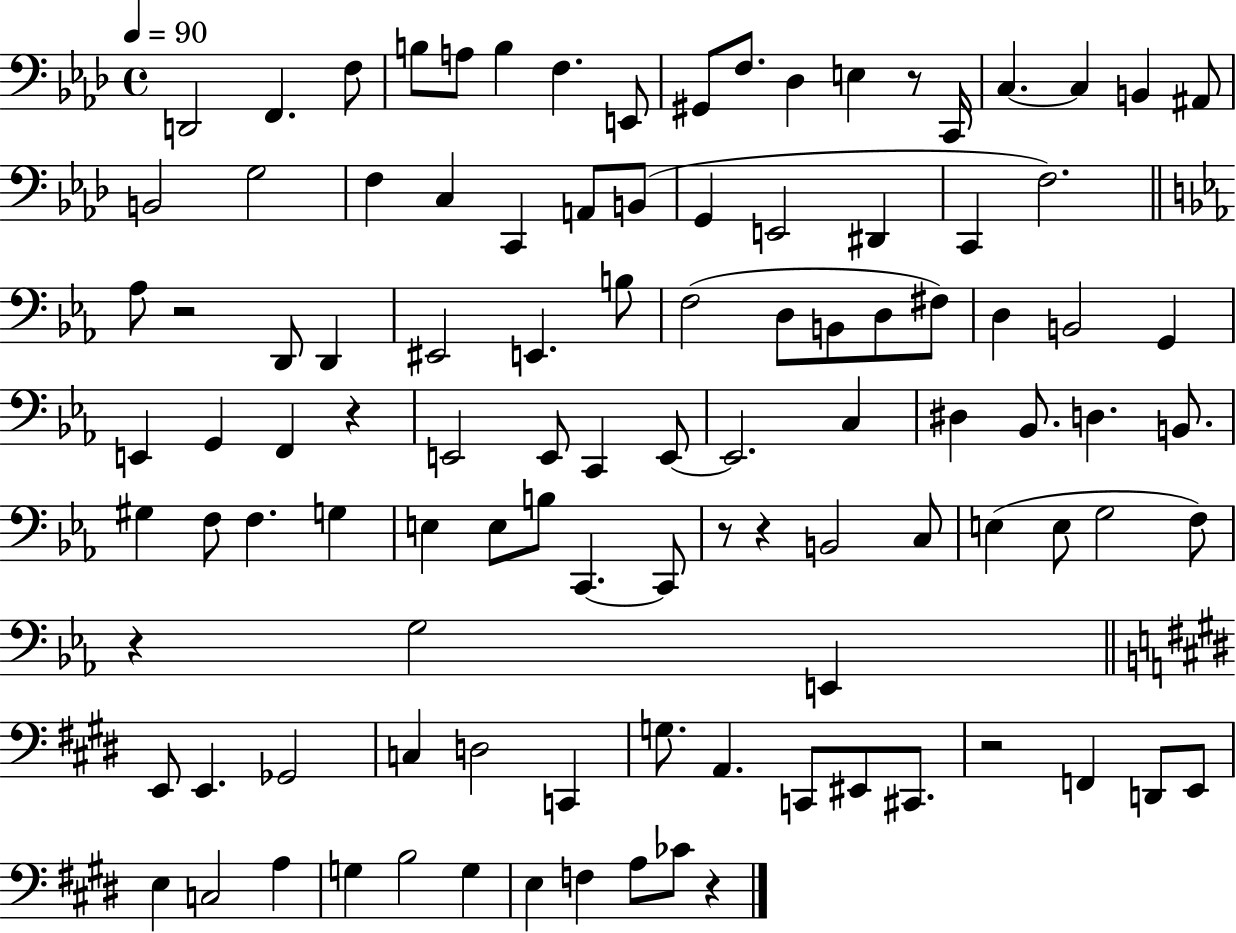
D2/h F2/q. F3/e B3/e A3/e B3/q F3/q. E2/e G#2/e F3/e. Db3/q E3/q R/e C2/s C3/q. C3/q B2/q A#2/e B2/h G3/h F3/q C3/q C2/q A2/e B2/e G2/q E2/h D#2/q C2/q F3/h. Ab3/e R/h D2/e D2/q E#2/h E2/q. B3/e F3/h D3/e B2/e D3/e F#3/e D3/q B2/h G2/q E2/q G2/q F2/q R/q E2/h E2/e C2/q E2/e E2/h. C3/q D#3/q Bb2/e. D3/q. B2/e. G#3/q F3/e F3/q. G3/q E3/q E3/e B3/e C2/q. C2/e R/e R/q B2/h C3/e E3/q E3/e G3/h F3/e R/q G3/h E2/q E2/e E2/q. Gb2/h C3/q D3/h C2/q G3/e. A2/q. C2/e E#2/e C#2/e. R/h F2/q D2/e E2/e E3/q C3/h A3/q G3/q B3/h G3/q E3/q F3/q A3/e Cb4/e R/q